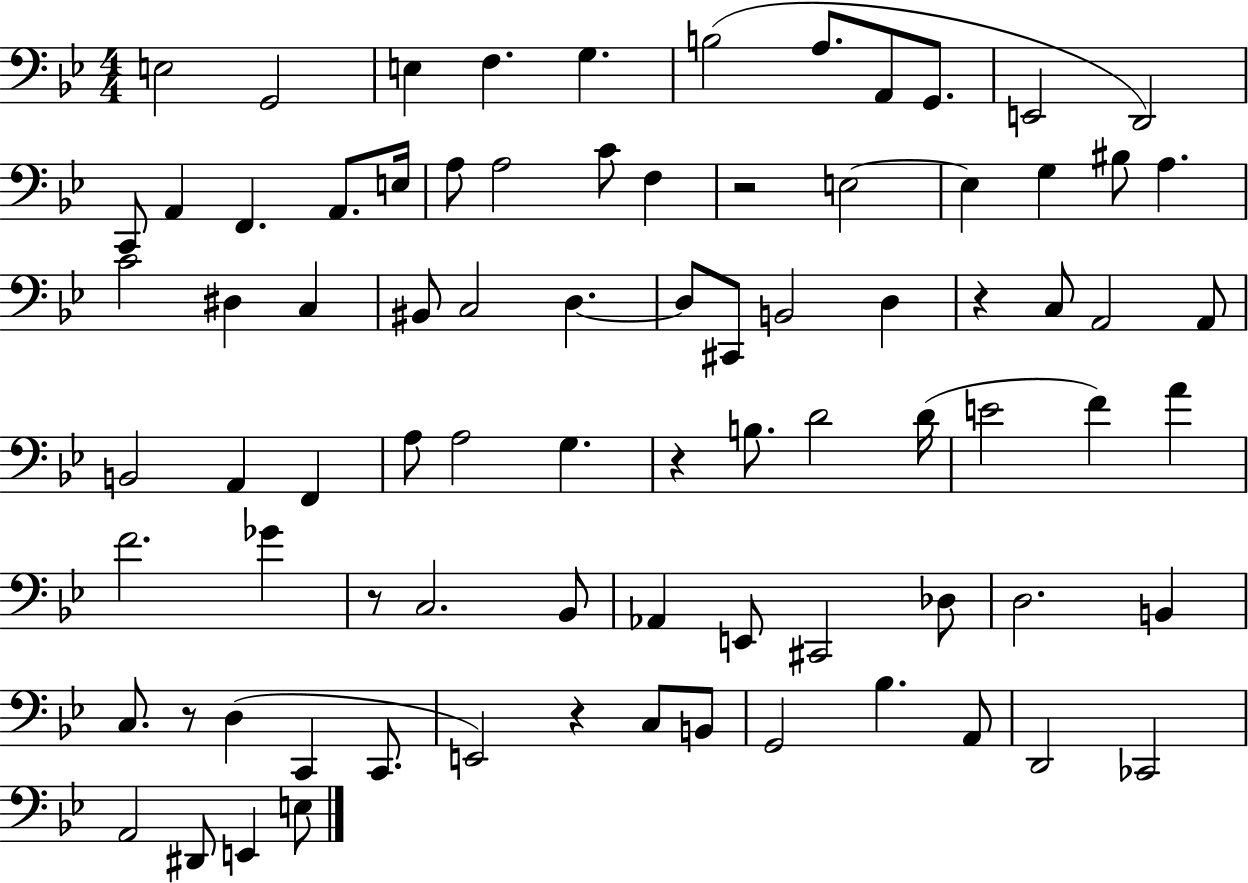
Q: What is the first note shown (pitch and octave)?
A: E3